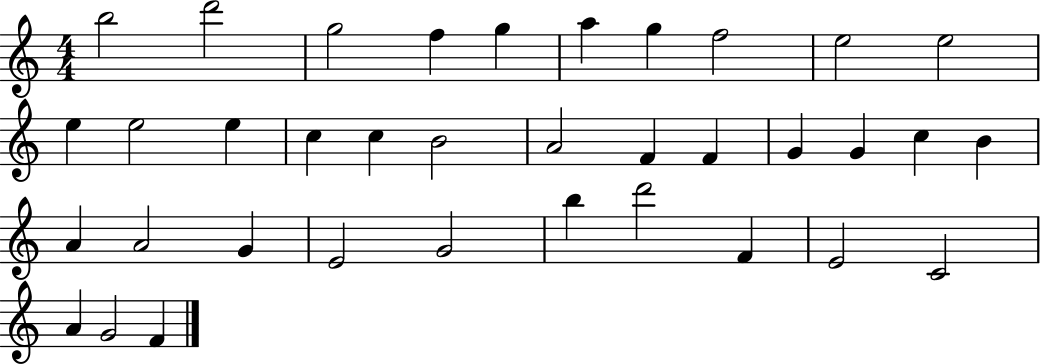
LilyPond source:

{
  \clef treble
  \numericTimeSignature
  \time 4/4
  \key c \major
  b''2 d'''2 | g''2 f''4 g''4 | a''4 g''4 f''2 | e''2 e''2 | \break e''4 e''2 e''4 | c''4 c''4 b'2 | a'2 f'4 f'4 | g'4 g'4 c''4 b'4 | \break a'4 a'2 g'4 | e'2 g'2 | b''4 d'''2 f'4 | e'2 c'2 | \break a'4 g'2 f'4 | \bar "|."
}